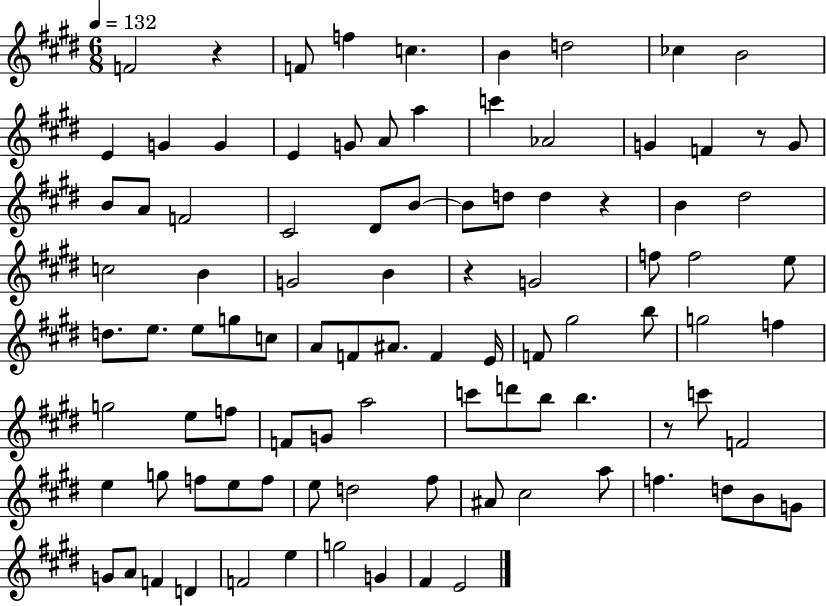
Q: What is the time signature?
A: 6/8